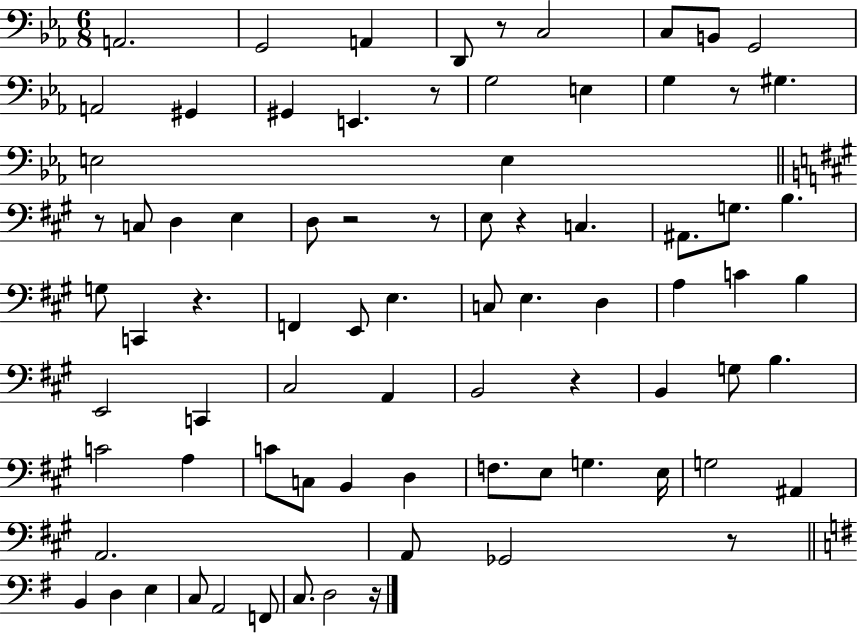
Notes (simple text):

A2/h. G2/h A2/q D2/e R/e C3/h C3/e B2/e G2/h A2/h G#2/q G#2/q E2/q. R/e G3/h E3/q G3/q R/e G#3/q. E3/h E3/q R/e C3/e D3/q E3/q D3/e R/h R/e E3/e R/q C3/q. A#2/e. G3/e. B3/q. G3/e C2/q R/q. F2/q E2/e E3/q. C3/e E3/q. D3/q A3/q C4/q B3/q E2/h C2/q C#3/h A2/q B2/h R/q B2/q G3/e B3/q. C4/h A3/q C4/e C3/e B2/q D3/q F3/e. E3/e G3/q. E3/s G3/h A#2/q A2/h. A2/e Gb2/h R/e B2/q D3/q E3/q C3/e A2/h F2/e C3/e. D3/h R/s